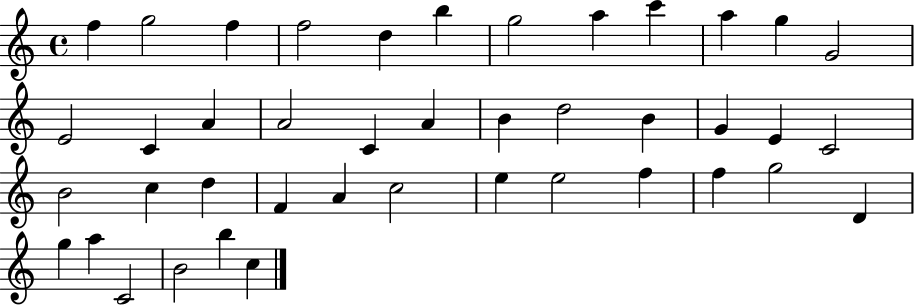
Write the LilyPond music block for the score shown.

{
  \clef treble
  \time 4/4
  \defaultTimeSignature
  \key c \major
  f''4 g''2 f''4 | f''2 d''4 b''4 | g''2 a''4 c'''4 | a''4 g''4 g'2 | \break e'2 c'4 a'4 | a'2 c'4 a'4 | b'4 d''2 b'4 | g'4 e'4 c'2 | \break b'2 c''4 d''4 | f'4 a'4 c''2 | e''4 e''2 f''4 | f''4 g''2 d'4 | \break g''4 a''4 c'2 | b'2 b''4 c''4 | \bar "|."
}